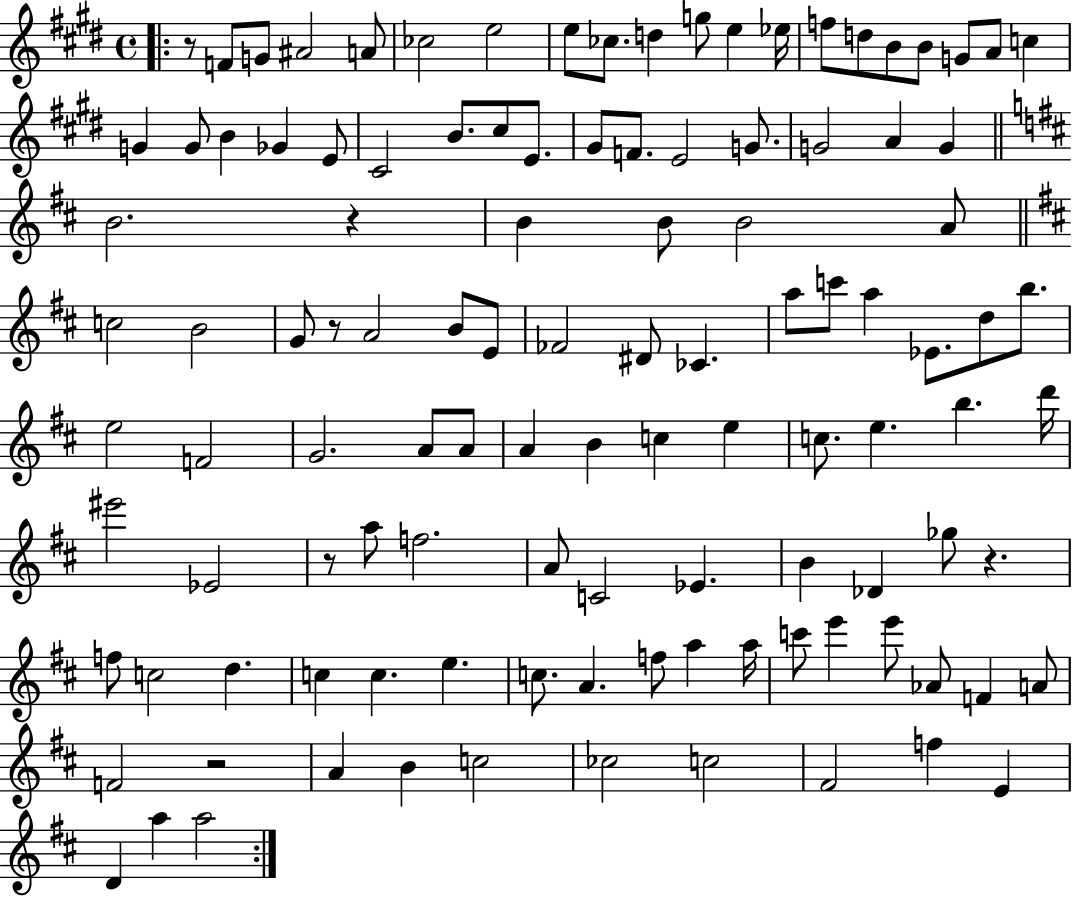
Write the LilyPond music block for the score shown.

{
  \clef treble
  \time 4/4
  \defaultTimeSignature
  \key e \major
  \repeat volta 2 { \bar ".|:" r8 f'8 g'8 ais'2 a'8 | ces''2 e''2 | e''8 ces''8. d''4 g''8 e''4 ees''16 | f''8 d''8 b'8 b'8 g'8 a'8 c''4 | \break g'4 g'8 b'4 ges'4 e'8 | cis'2 b'8. cis''8 e'8. | gis'8 f'8. e'2 g'8. | g'2 a'4 g'4 | \break \bar "||" \break \key d \major b'2. r4 | b'4 b'8 b'2 a'8 | \bar "||" \break \key b \minor c''2 b'2 | g'8 r8 a'2 b'8 e'8 | fes'2 dis'8 ces'4. | a''8 c'''8 a''4 ees'8. d''8 b''8. | \break e''2 f'2 | g'2. a'8 a'8 | a'4 b'4 c''4 e''4 | c''8. e''4. b''4. d'''16 | \break eis'''2 ees'2 | r8 a''8 f''2. | a'8 c'2 ees'4. | b'4 des'4 ges''8 r4. | \break f''8 c''2 d''4. | c''4 c''4. e''4. | c''8. a'4. f''8 a''4 a''16 | c'''8 e'''4 e'''8 aes'8 f'4 a'8 | \break f'2 r2 | a'4 b'4 c''2 | ces''2 c''2 | fis'2 f''4 e'4 | \break d'4 a''4 a''2 | }
}